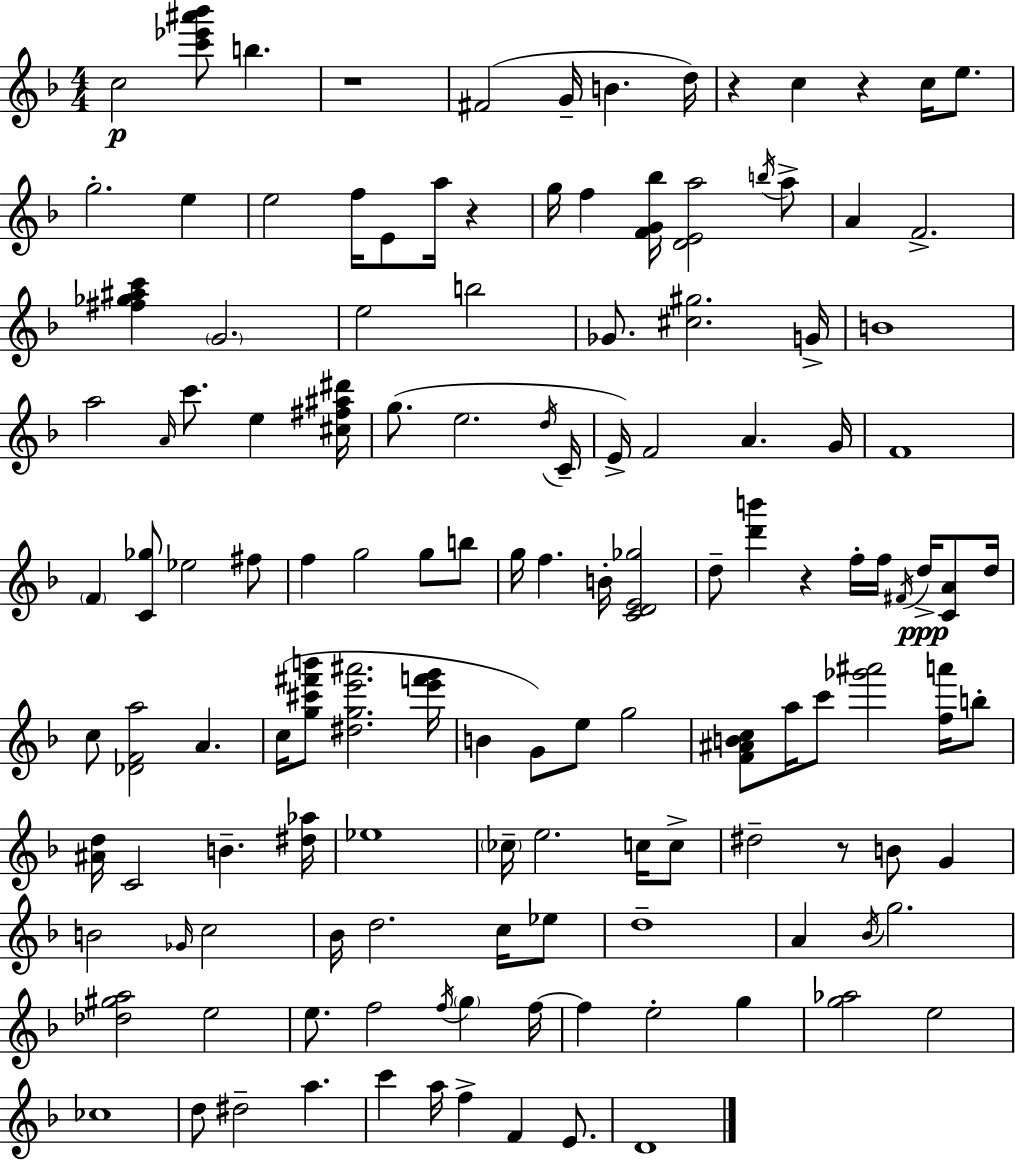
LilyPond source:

{
  \clef treble
  \numericTimeSignature
  \time 4/4
  \key d \minor
  c''2\p <c''' ees''' ais''' bes'''>8 b''4. | r1 | fis'2( g'16-- b'4. d''16) | r4 c''4 r4 c''16 e''8. | \break g''2.-. e''4 | e''2 f''16 e'8 a''16 r4 | g''16 f''4 <f' g' bes''>16 <d' e' a''>2 \acciaccatura { b''16 } a''8-> | a'4 f'2.-> | \break <fis'' ges'' ais'' c'''>4 \parenthesize g'2. | e''2 b''2 | ges'8. <cis'' gis''>2. g'16-> | b'1 | \break a''2 \grace { a'16 } c'''8. e''4 <cis'' fis'' ais'' dis'''>16 | g''8.( e''2. \acciaccatura { d''16 } c'16-- | e'16->) f'2 a'4. g'16 | f'1 | \break \parenthesize f'4 <c' ges''>8 ees''2 fis''8 | f''4 g''2 g''8 b''8 | g''16 f''4. b'16-. <c' d' e' ges''>2 | d''8-- <d''' b'''>4 r4 f''16-. f''16 \acciaccatura { fis'16 }\ppp d''16-> <c' a'>8 d''16 | \break c''8 <des' f' a''>2 a'4. | c''16( <g'' cis''' fis''' b'''>8 <dis'' g'' e''' ais'''>2. <e''' f''' g'''>16 | b'4 g'8) e''8 g''2 | <f' ais' b' c''>8 a''16 c'''8 <ges''' ais'''>2 <f'' a'''>16 b''8-. | \break <ais' d''>16 c'2 b'4.-- <dis'' aes''>16 | ees''1 | \parenthesize ces''16-- e''2. c''16 c''8-> | dis''2-- r8 b'8 g'4 | \break b'2 \grace { ges'16 } c''2 | bes'16 d''2. c''16 ees''8 | d''1-- | a'4 \acciaccatura { bes'16 } g''2. | \break <des'' gis'' a''>2 e''2 | e''8. f''2 \acciaccatura { f''16 } \parenthesize g''4 f''16~ | f''4 e''2-. g''4 | <g'' aes''>2 e''2 | \break ces''1 | d''8 dis''2-- a''4. | c'''4 a''16 f''4-> f'4 e'8. | d'1 | \break \bar "|."
}